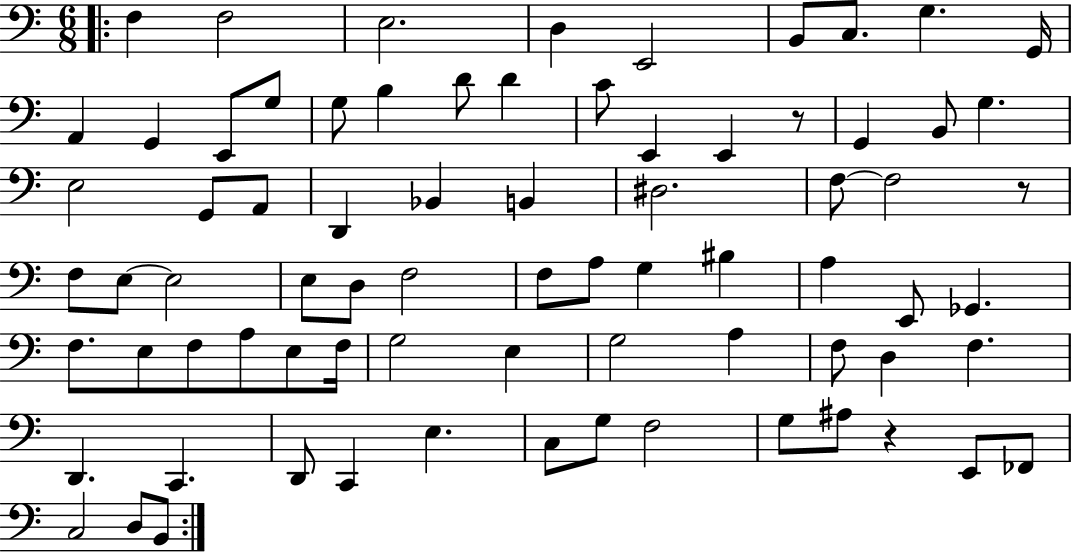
F3/q F3/h E3/h. D3/q E2/h B2/e C3/e. G3/q. G2/s A2/q G2/q E2/e G3/e G3/e B3/q D4/e D4/q C4/e E2/q E2/q R/e G2/q B2/e G3/q. E3/h G2/e A2/e D2/q Bb2/q B2/q D#3/h. F3/e F3/h R/e F3/e E3/e E3/h E3/e D3/e F3/h F3/e A3/e G3/q B#3/q A3/q E2/e Gb2/q. F3/e. E3/e F3/e A3/e E3/e F3/s G3/h E3/q G3/h A3/q F3/e D3/q F3/q. D2/q. C2/q. D2/e C2/q E3/q. C3/e G3/e F3/h G3/e A#3/e R/q E2/e Fb2/e C3/h D3/e B2/e